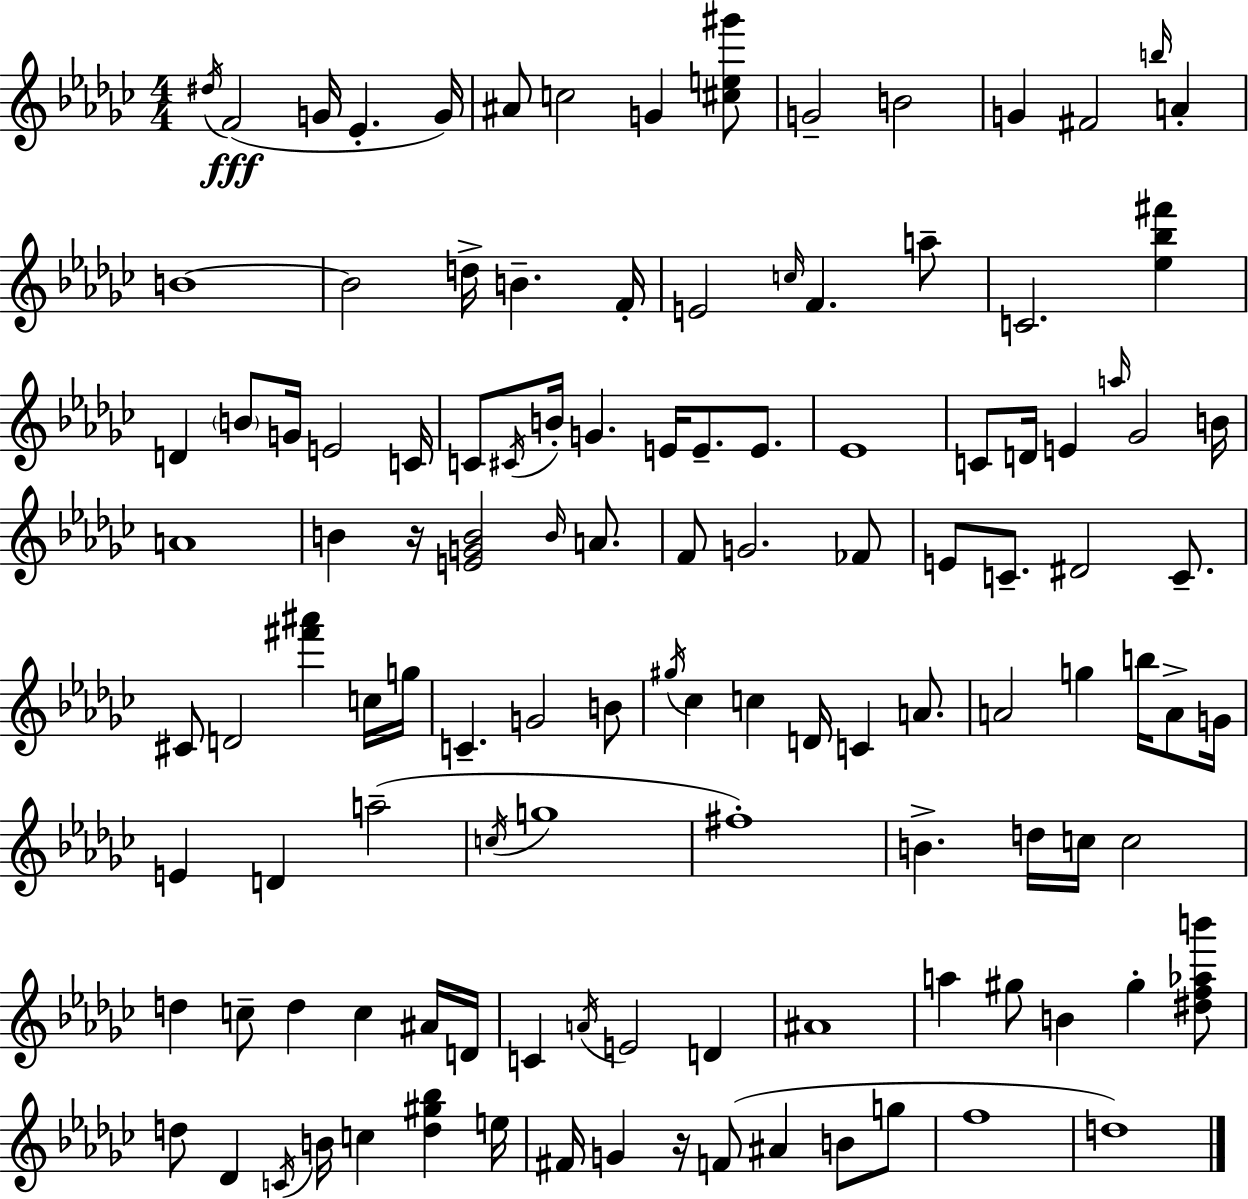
{
  \clef treble
  \numericTimeSignature
  \time 4/4
  \key ees \minor
  \acciaccatura { dis''16 }(\fff f'2 g'16 ees'4.-. g'16) | ais'8 c''2 g'4 <cis'' e'' gis'''>8 | g'2-- b'2 | g'4 fis'2 \grace { b''16 } a'4-. | \break b'1~ | b'2 d''16-> b'4.-- f'16-. | e'2 \grace { c''16 } f'4. a''8-- | c'2. <ees'' bes'' fis'''>4 | \break d'4 \parenthesize b'8 g'16 e'2 c'16 | c'8 \acciaccatura { cis'16 } b'16-. g'4. e'16 e'8.-- e'8. | ees'1 | c'8 d'16 e'4 \grace { a''16 } ges'2 b'16 | \break a'1 | b'4 r16 <e' g' b'>2 \grace { b'16 } a'8. | f'8 g'2. fes'8 | e'8 c'8.-- dis'2 c'8.-- | \break cis'8 d'2 <fis''' ais'''>4 c''16 g''16 | c'4.-- g'2 b'8 | \acciaccatura { gis''16 } ces''4 c''4 d'16 c'4 a'8. | a'2 g''4 b''16 a'8-> g'16 | \break e'4 d'4 a''2--( | \acciaccatura { c''16 } g''1 | fis''1-.) | b'4.-> d''16 c''16 c''2 | \break d''4 c''8-- d''4 c''4 ais'16 d'16 | c'4 \acciaccatura { a'16 } e'2 d'4 | ais'1 | a''4 gis''8 b'4 gis''4-. <dis'' f'' aes'' b'''>8 | \break d''8 des'4 \acciaccatura { c'16 } b'16 c''4 <d'' gis'' bes''>4 e''16 | fis'16 g'4 r16 f'8( ais'4 b'8 g''8 | f''1 | d''1) | \break \bar "|."
}